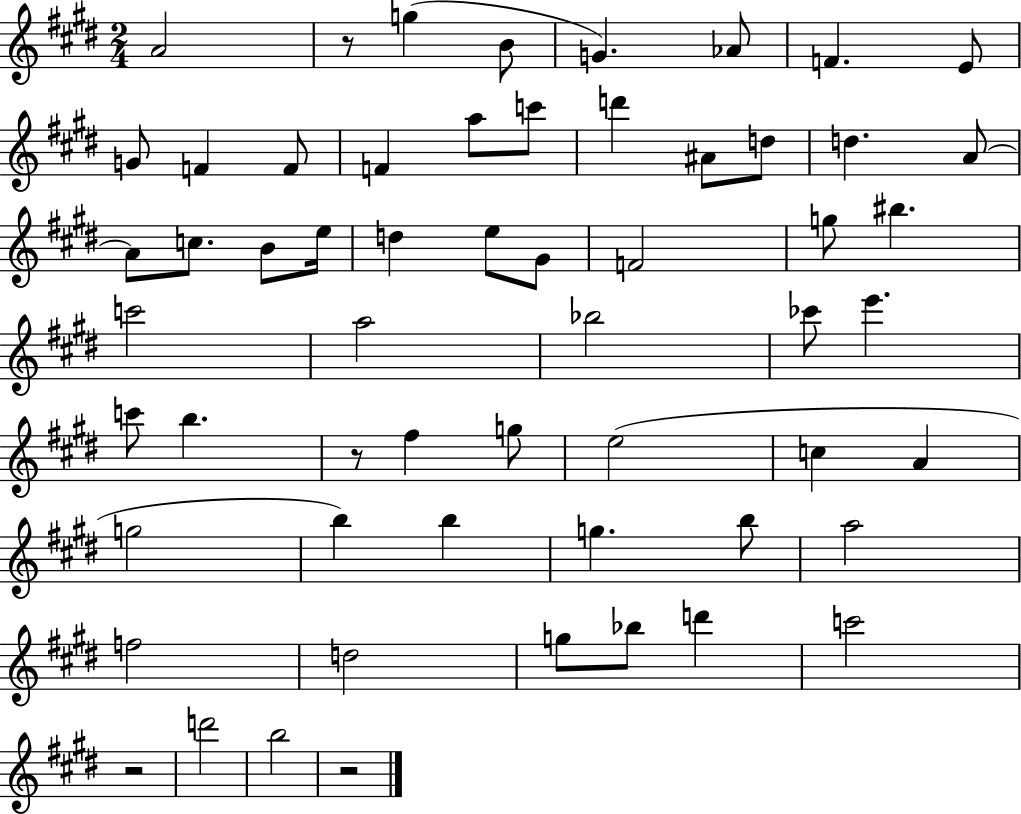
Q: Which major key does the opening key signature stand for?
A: E major